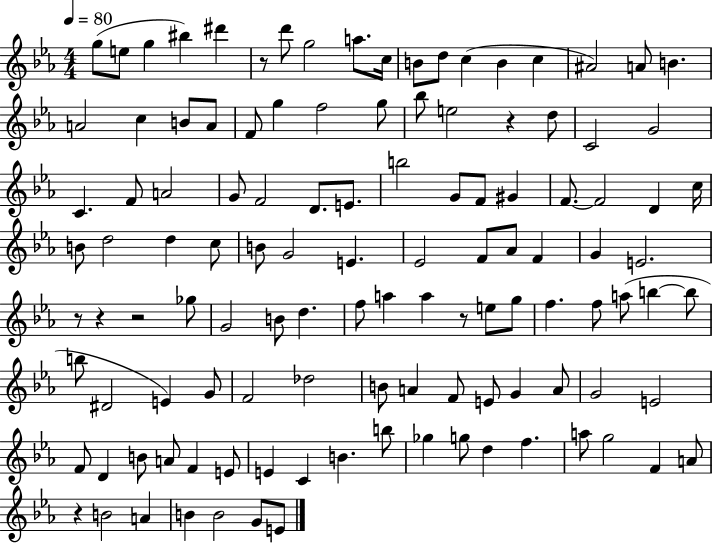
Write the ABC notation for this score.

X:1
T:
M:4/4
L:1/8
Q:1/4=80
K:Eb
(g =e g2 ^b2) ^d'2 | z d' g4 =a3/2 c/2 | =B d (c2 =B2 c2 | ^A4) =A =B3 |
=A4 c2 =B =A | F g2 f4 g | b =e4 z2 d | C4 G4 |
C3 F =A4 | G F4 D3/2 =E3/2 | =b4 G F ^G2 | F3/2- F4 D2 c/2 |
=B d4 d2 c | =B G4 =E3 | E4 F A F2 | G2 =E6 |
z z2 z4 _g | G4 =B d3 | f =a2 =a2 z =e g | f3 f (=a =b2- =b |
=b ^D4 =E2) G | F4 _d4 | =B =A2 F =E G2 =A | G4 =E4 |
F D2 =B =A F2 =E | =E2 C2 =B3 =b | _g2 =g d2 f3 | =a g4 F2 =A |
z2 =B4 =A2 | =B2 =B4 G =E |]